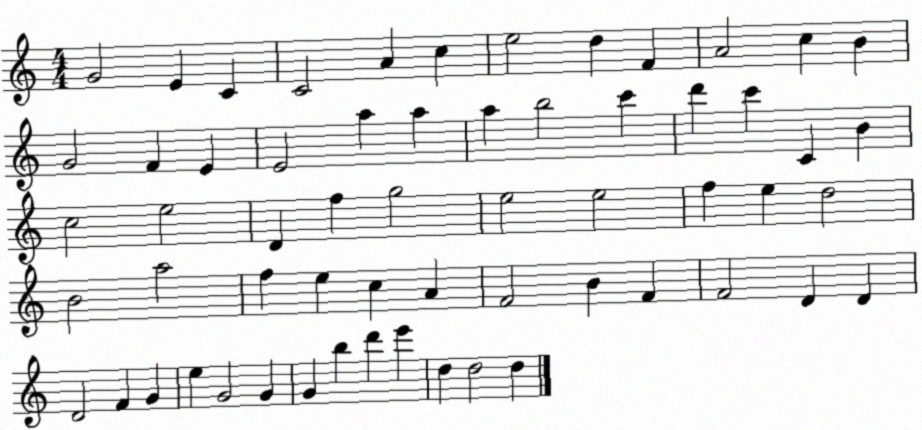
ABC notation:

X:1
T:
M:4/4
L:1/8
K:C
G4 E2 C2 | C4 A2 c2 | e4 d2 F2 | A4 c2 B2 |
G4 F2 E2 | E4 a2 a2 | a2 b4 c'2 | d'2 c'2 C2 B2 |
c4 e4 | D2 f2 g4 | e4 e4 | f2 e2 d4 |
B4 a4 | f2 e2 c2 A2 | F4 B2 F2 | F4 D2 D2 |
D4 F2 G2 | e2 G4 G2 | G2 b2 d'2 e'2 | d2 d4 d2 |]